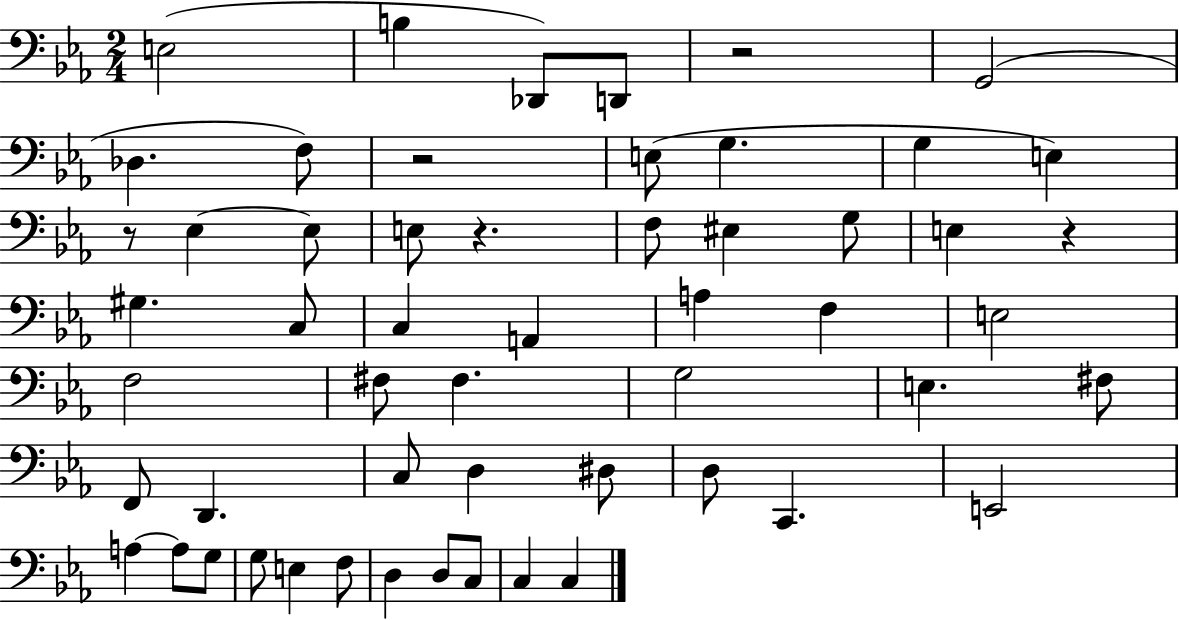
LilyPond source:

{
  \clef bass
  \numericTimeSignature
  \time 2/4
  \key ees \major
  e2( | b4 des,8) d,8 | r2 | g,2( | \break des4. f8) | r2 | e8( g4. | g4 e4) | \break r8 ees4~ ees8 | e8 r4. | f8 eis4 g8 | e4 r4 | \break gis4. c8 | c4 a,4 | a4 f4 | e2 | \break f2 | fis8 fis4. | g2 | e4. fis8 | \break f,8 d,4. | c8 d4 dis8 | d8 c,4. | e,2 | \break a4~ a8 g8 | g8 e4 f8 | d4 d8 c8 | c4 c4 | \break \bar "|."
}